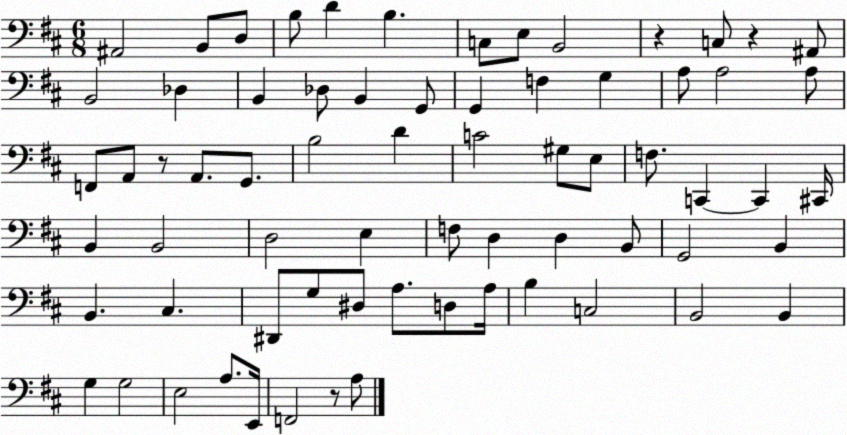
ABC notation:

X:1
T:
M:6/8
L:1/8
K:D clef=bass
^A,,4 B,, D, | B, D2 B,3 | =C, E, B,,4 | z2 =C, z2 ^A,, |
B,,4 _D,2 | B,,2 _D, B,,2 G,, | G,,2 =F,2 G,2 | A, A,4 A, |
=F,, A,, z A,,3/2 G,,3/2 | B,4 D2 | =C4 ^G, E, | =F,3/2 =C,,2- =C,,2 ^C,,/2 |
B,,2 B,,4 | D,4 E,2 | =F, D,2 D,2 B,, | G,,4 B,,2 |
B,,3 C,3 | ^D,, G, ^D, A,3/2 =D, A,/2 | B,2 =C,4 | B,,4 B,,2 |
G,2 G,4 | E,4 A,3/2 E,,/2 | =F,,4 z A, |]